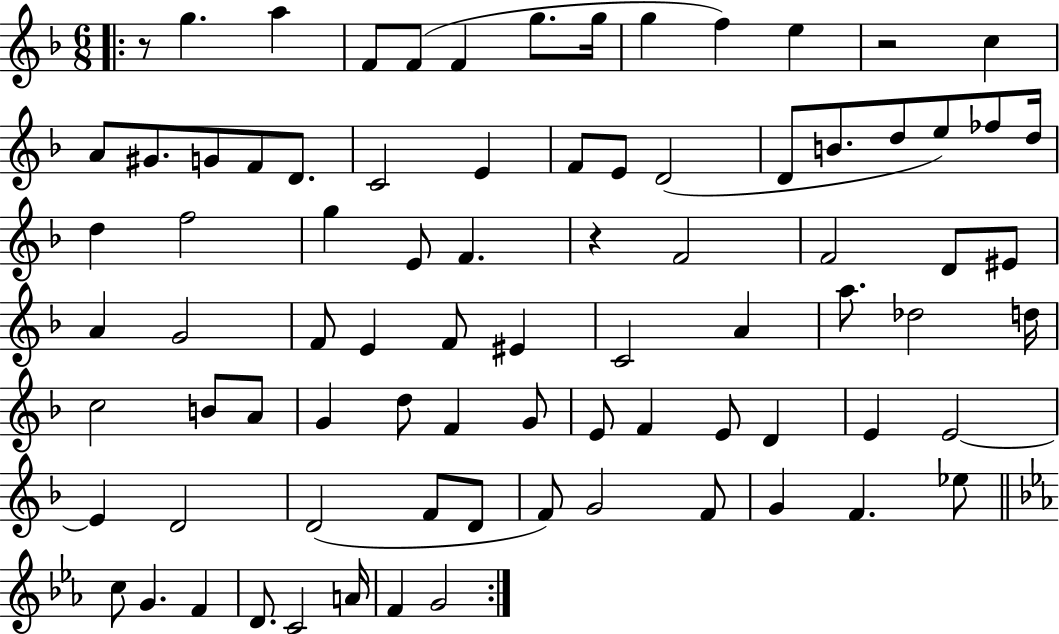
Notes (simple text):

R/e G5/q. A5/q F4/e F4/e F4/q G5/e. G5/s G5/q F5/q E5/q R/h C5/q A4/e G#4/e. G4/e F4/e D4/e. C4/h E4/q F4/e E4/e D4/h D4/e B4/e. D5/e E5/e Fb5/e D5/s D5/q F5/h G5/q E4/e F4/q. R/q F4/h F4/h D4/e E#4/e A4/q G4/h F4/e E4/q F4/e E#4/q C4/h A4/q A5/e. Db5/h D5/s C5/h B4/e A4/e G4/q D5/e F4/q G4/e E4/e F4/q E4/e D4/q E4/q E4/h E4/q D4/h D4/h F4/e D4/e F4/e G4/h F4/e G4/q F4/q. Eb5/e C5/e G4/q. F4/q D4/e. C4/h A4/s F4/q G4/h